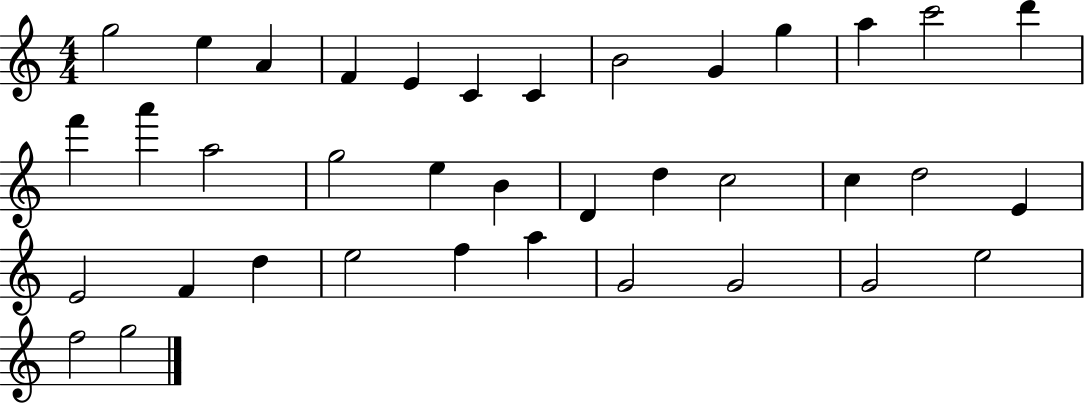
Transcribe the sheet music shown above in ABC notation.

X:1
T:
M:4/4
L:1/8
K:C
g4 e2 A2 | F2 E2 C2 C2 | B4 G2 g2 | a2 c'4 d'2 |
f'2 a'2 a4 | g4 e2 B2 | D2 d2 c4 | c2 d4 E2 |
E4 F2 d2 | e4 f2 a2 | G4 G4 | G4 e4 |
f4 g4 |]